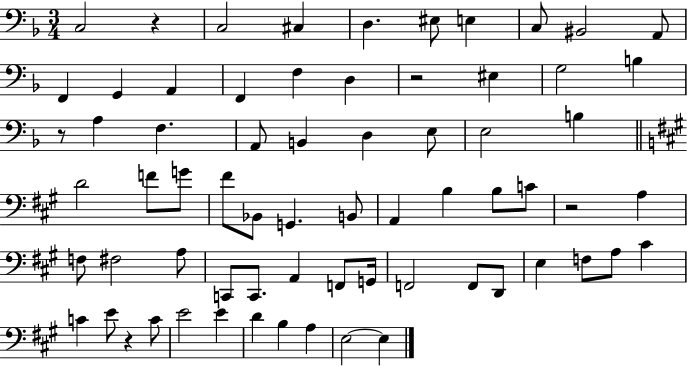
C3/h R/q C3/h C#3/q D3/q. E#3/e E3/q C3/e B#2/h A2/e F2/q G2/q A2/q F2/q F3/q D3/q R/h E#3/q G3/h B3/q R/e A3/q F3/q. A2/e B2/q D3/q E3/e E3/h B3/q D4/h F4/e G4/e F#4/e Bb2/e G2/q. B2/e A2/q B3/q B3/e C4/e R/h A3/q F3/e F#3/h A3/e C2/e C2/e. A2/q F2/e G2/s F2/h F2/e D2/e E3/q F3/e A3/e C#4/q C4/q E4/e R/q C4/e E4/h E4/q D4/q B3/q A3/q E3/h E3/q